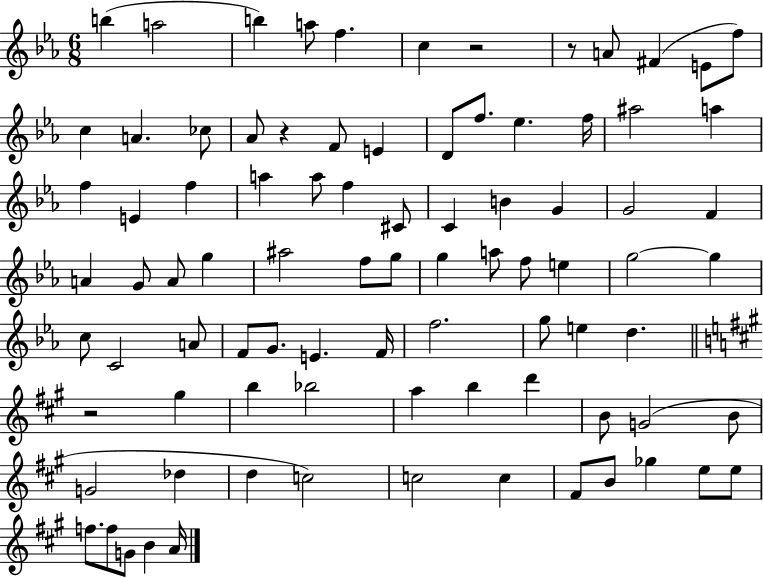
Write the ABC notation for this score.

X:1
T:
M:6/8
L:1/8
K:Eb
(=b2 =a4 | =b2) =a f3 | c2 z4 | z =A (^F2 =E =f) |
c2 =A3 _c | A z2 F =E2 | D f3/2 e3 f/2 | ^a4 =a2 |
f2 =E2 f2 | =a2 =a f2 ^C | C2 =B2 G2 | G4 F2 |
=A2 G =A g2 | ^a4 f g | g2 =a f =e2 | g4- g2 |
c C4 =A | F G3/2 =E3 F/2 | f6 | g =e2 d3 ||
K:A
z4 g2 | b2 _b4 | a2 b2 d'2 | B (=G4 B |
=G4 _d2 | d2 =c4) | =c4 =c2 | F B _g2 e e |
=f3/2 =f =G B2 A/2 |]